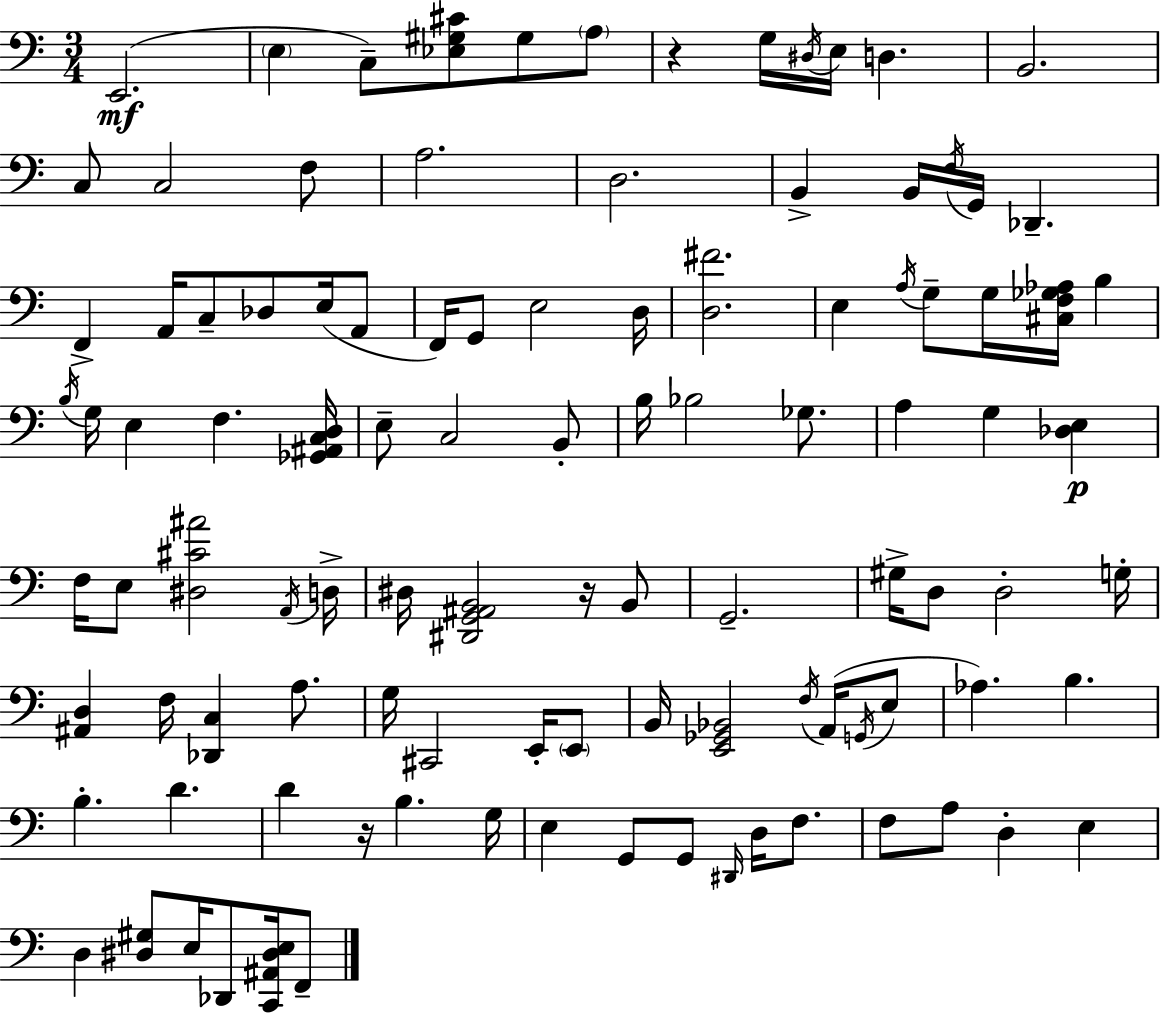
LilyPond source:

{
  \clef bass
  \numericTimeSignature
  \time 3/4
  \key a \minor
  e,2.(\mf | \parenthesize e4 c8--) <ees gis cis'>8 gis8 \parenthesize a8 | r4 g16 \acciaccatura { dis16 } e16 d4. | b,2. | \break c8 c2 f8 | a2. | d2. | b,4-> b,16 \acciaccatura { f16 } g,16 des,4.-- | \break f,4-> a,16 c8-- des8 e16( a,8 | f,16) g,8 e2 d16 | <d fis'>2. | e4 \acciaccatura { a16 } g8-- g16 <cis f ges aes>16 b4 | \break \acciaccatura { b16 } g16 e4 f4. <ges, ais, c d>16 | e8-- c2 b,8-. | b16 bes2 ges8. | a4 g4 <des e>4\p | \break f16 e8 <dis cis' ais'>2 \acciaccatura { a,16 } d16-> | dis16 <dis, g, ais, b,>2 r16 b,8 | g,2.-- | gis16-> d8 d2-. g16-. | \break <ais, d>4 f16 <des, c>4 a8. | g16 cis,2 e,16-. \parenthesize e,8 | b,16 <e, ges, bes,>2 \acciaccatura { f16 } a,16( \acciaccatura { g,16 } e8 | aes4.) b4. | \break b4.-. d'4. | d'4 r16 b4. g16 | e4 g,8 g,8 \grace { dis,16 } d16 f8. | f8 a8 d4-. e4 | \break d4 <dis gis>8 e16 des,8 <c, ais, dis e>16 f,8-- | \bar "|."
}